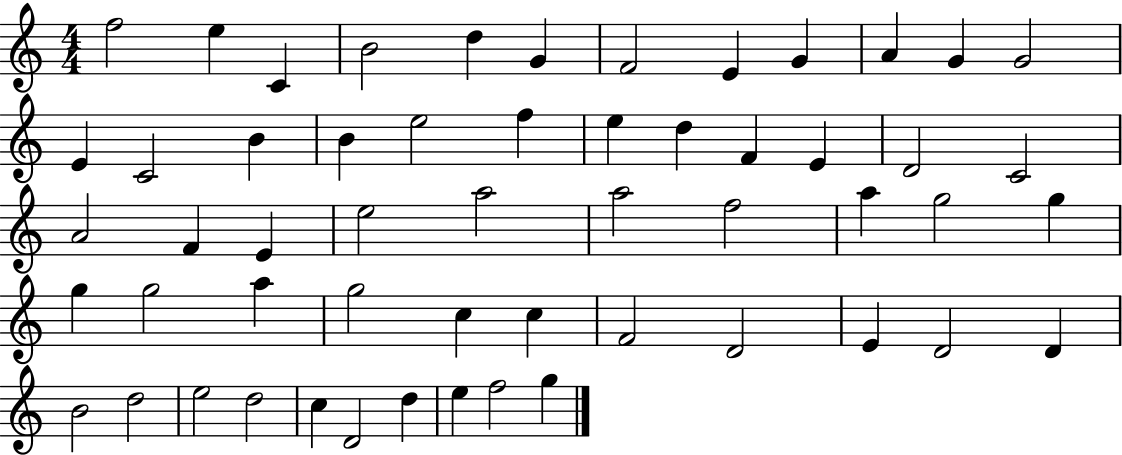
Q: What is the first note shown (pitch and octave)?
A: F5